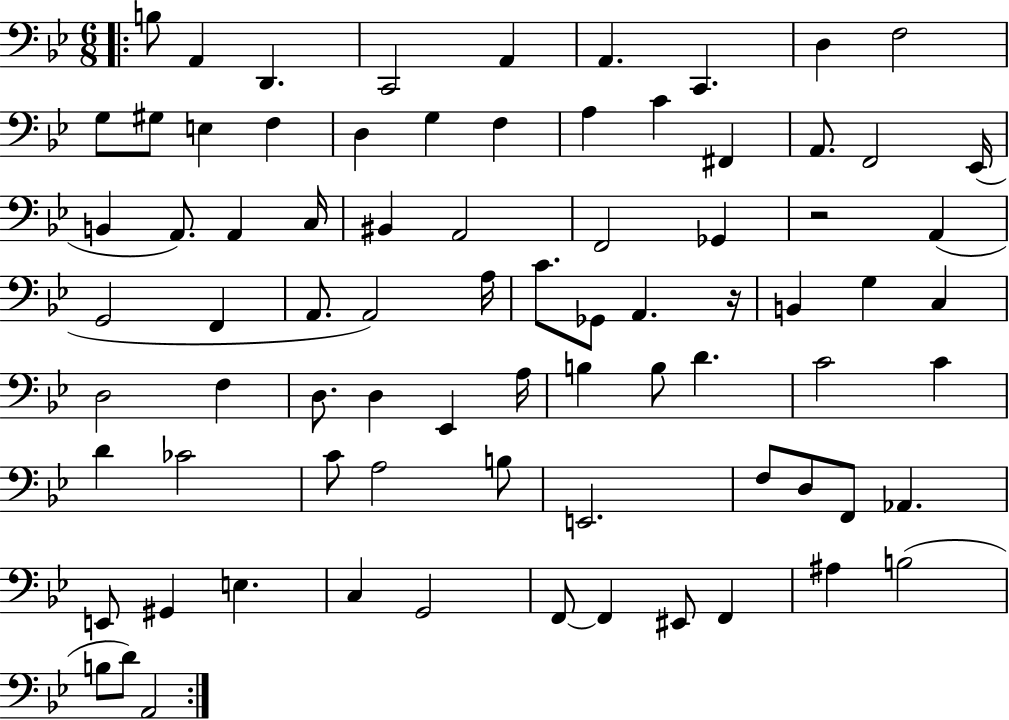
{
  \clef bass
  \numericTimeSignature
  \time 6/8
  \key bes \major
  \repeat volta 2 { \bar ".|:" b8 a,4 d,4. | c,2 a,4 | a,4. c,4. | d4 f2 | \break g8 gis8 e4 f4 | d4 g4 f4 | a4 c'4 fis,4 | a,8. f,2 ees,16( | \break b,4 a,8.) a,4 c16 | bis,4 a,2 | f,2 ges,4 | r2 a,4( | \break g,2 f,4 | a,8. a,2) a16 | c'8. ges,8 a,4. r16 | b,4 g4 c4 | \break d2 f4 | d8. d4 ees,4 a16 | b4 b8 d'4. | c'2 c'4 | \break d'4 ces'2 | c'8 a2 b8 | e,2. | f8 d8 f,8 aes,4. | \break e,8 gis,4 e4. | c4 g,2 | f,8~ f,4 eis,8 f,4 | ais4 b2( | \break b8 d'8) a,2 | }
}